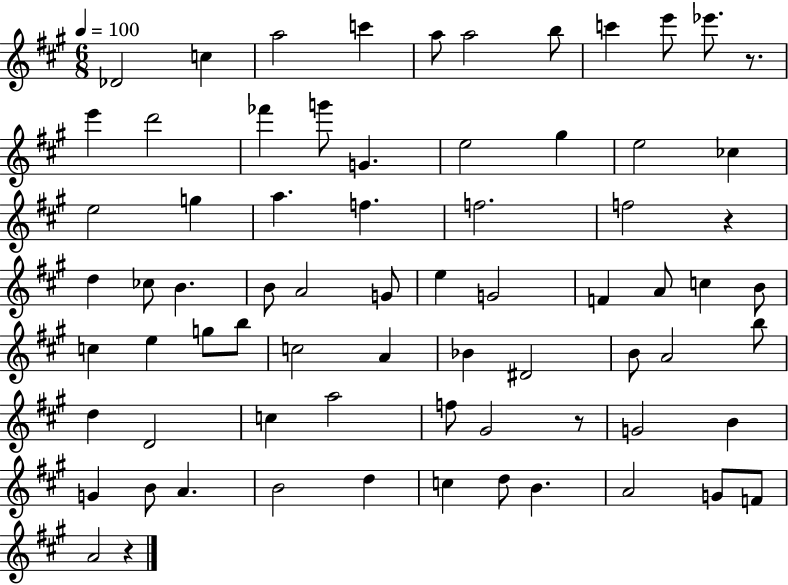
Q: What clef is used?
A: treble